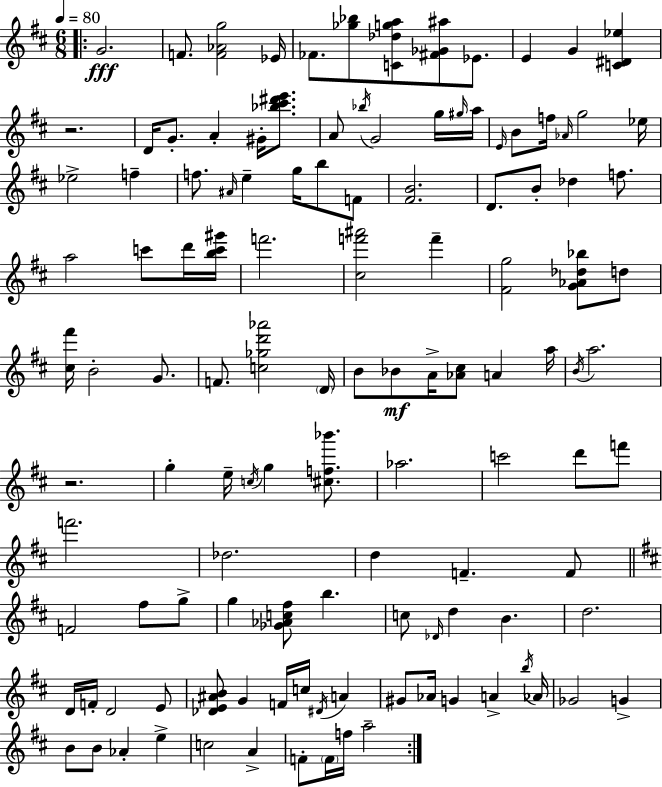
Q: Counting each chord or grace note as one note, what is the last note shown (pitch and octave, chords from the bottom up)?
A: A5